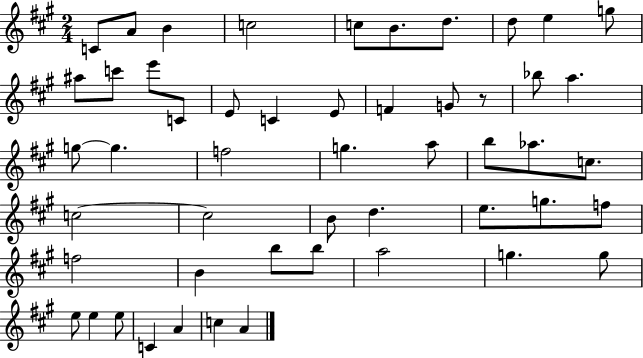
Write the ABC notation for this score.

X:1
T:
M:2/4
L:1/8
K:A
=C A B2 | =c4 | =c B3/2 d3/2 | d e2 =g |
^a =c' e' =C | E =C2 E | =F2 =G z | _b a3 |
=g- =g3 | =f4 | =g3 a | b _a3/2 =c3/2 |
=c4- | =c4 | B d3 | e3/2 =g3/2 =f |
=f4 | B2 b b | a4 | =g3 =g |
e e2 e | =C2 A2 | =c2 A2 |]